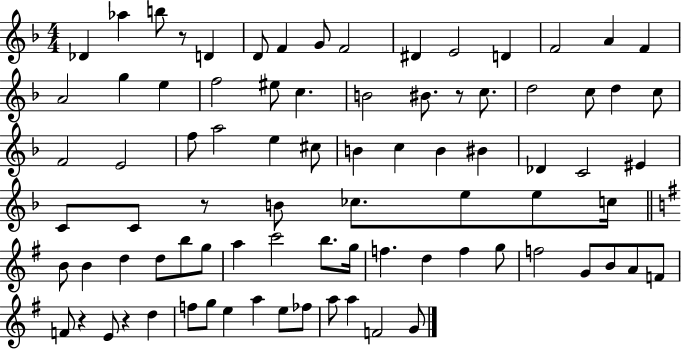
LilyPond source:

{
  \clef treble
  \numericTimeSignature
  \time 4/4
  \key f \major
  des'4 aes''4 b''8 r8 d'4 | d'8 f'4 g'8 f'2 | dis'4 e'2 d'4 | f'2 a'4 f'4 | \break a'2 g''4 e''4 | f''2 eis''8 c''4. | b'2 bis'8. r8 c''8. | d''2 c''8 d''4 c''8 | \break f'2 e'2 | f''8 a''2 e''4 cis''8 | b'4 c''4 b'4 bis'4 | des'4 c'2 eis'4 | \break c'8 c'8 r8 b'8 ces''8. e''8 e''8 c''16 | \bar "||" \break \key g \major b'8 b'4 d''4 d''8 b''8 g''8 | a''4 c'''2 b''8. g''16 | f''4. d''4 f''4 g''8 | f''2 g'8 b'8 a'8 f'8 | \break f'8 r4 e'8 r4 d''4 | f''8 g''8 e''4 a''4 e''8 fes''8 | a''8 a''4 f'2 g'8 | \bar "|."
}